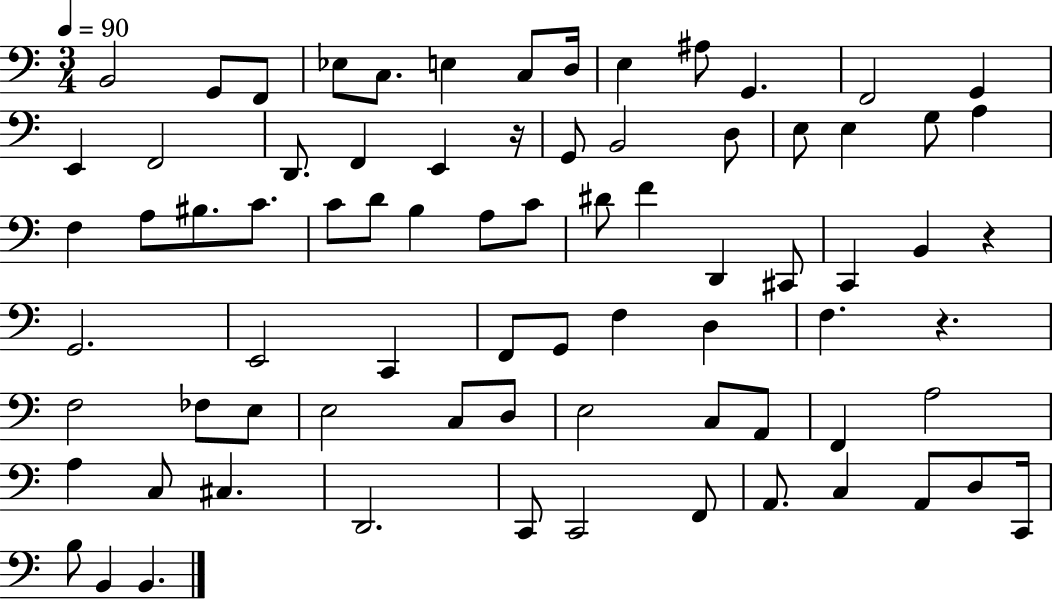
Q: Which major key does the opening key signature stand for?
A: C major